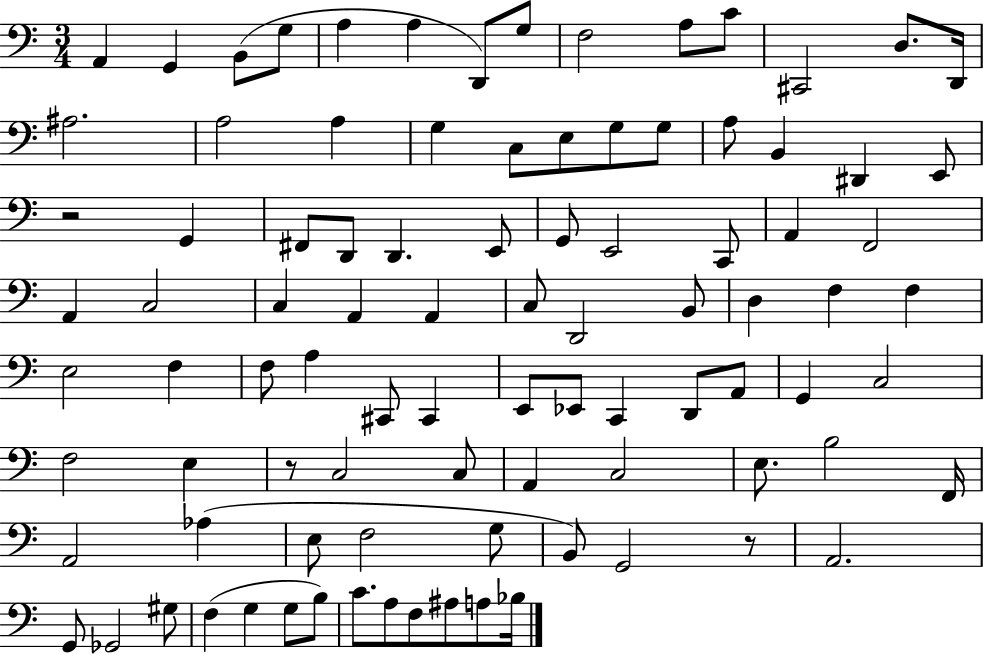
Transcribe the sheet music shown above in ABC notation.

X:1
T:
M:3/4
L:1/8
K:C clef=bass
A,,2 G,,2 (B,, G, | A,2 A,2 D,,) G, | F,4 A, C | ^C,,4 D,3/2 D,,/2 |
^A,6 | A,4 A,2 | G,2 C, E, G, G, | A, B,,2 ^D,,2 E,, |
z4 G,,2 | ^F,, D,, D,,3 E,, | G,, E,,4 C,, | A,,2 F,,4 |
A,,2 C,4 | C,2 A,,2 A,,2 | C, D,,4 B,, | D,2 F,2 F,2 |
E,4 F,2 | F, A,2 ^C,, ^C,,2 | E,, _E,, C,,2 D,, A,, | G,,2 C,4 |
F,4 E,2 | z C,4 C, | A,,2 C,4 | E,3/2 B,4 F,,/2 |
A,,4 (_A,2 | E, F,4 G, | B,,) G,,4 z | A,,6 |
G,, _G,,4 ^G, | (F,2 G,2 G, B,) | C3/2 A, F, ^A, =A, _B,/2 |]